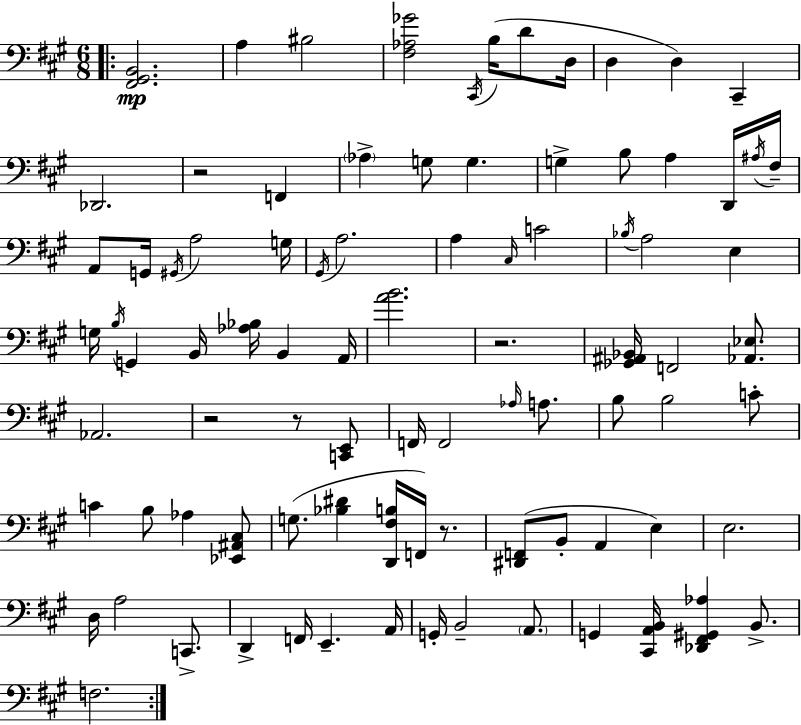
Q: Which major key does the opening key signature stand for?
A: A major